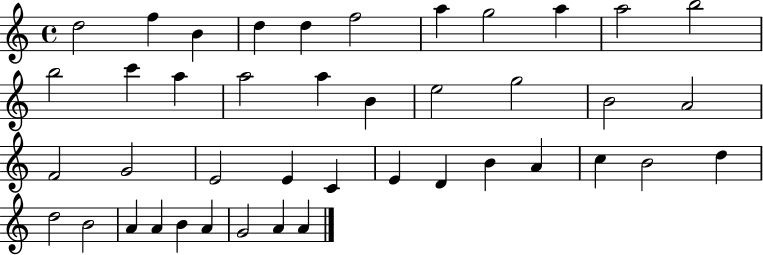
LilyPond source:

{
  \clef treble
  \time 4/4
  \defaultTimeSignature
  \key c \major
  d''2 f''4 b'4 | d''4 d''4 f''2 | a''4 g''2 a''4 | a''2 b''2 | \break b''2 c'''4 a''4 | a''2 a''4 b'4 | e''2 g''2 | b'2 a'2 | \break f'2 g'2 | e'2 e'4 c'4 | e'4 d'4 b'4 a'4 | c''4 b'2 d''4 | \break d''2 b'2 | a'4 a'4 b'4 a'4 | g'2 a'4 a'4 | \bar "|."
}